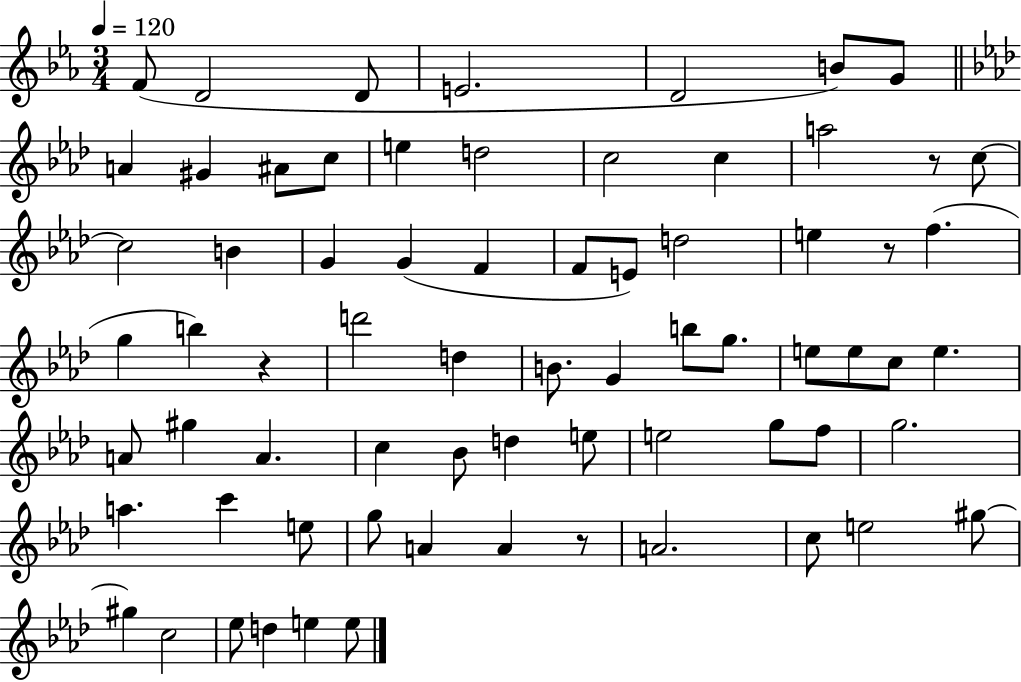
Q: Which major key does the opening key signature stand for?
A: Eb major